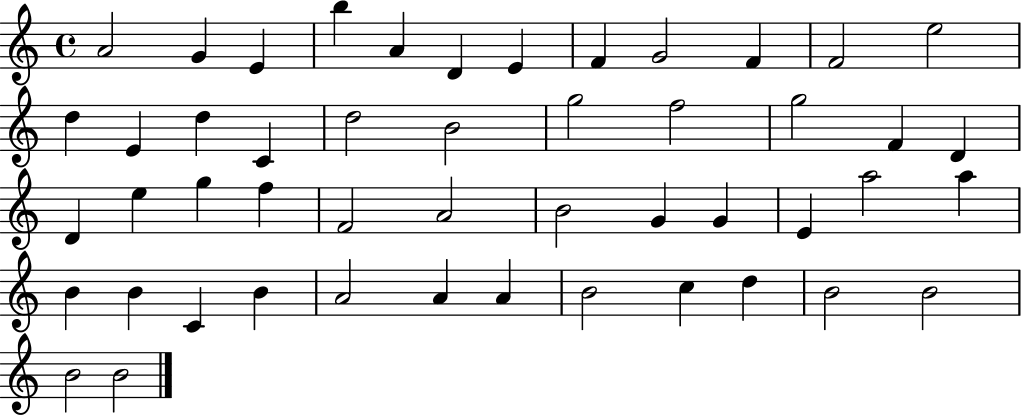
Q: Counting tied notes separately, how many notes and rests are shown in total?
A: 49